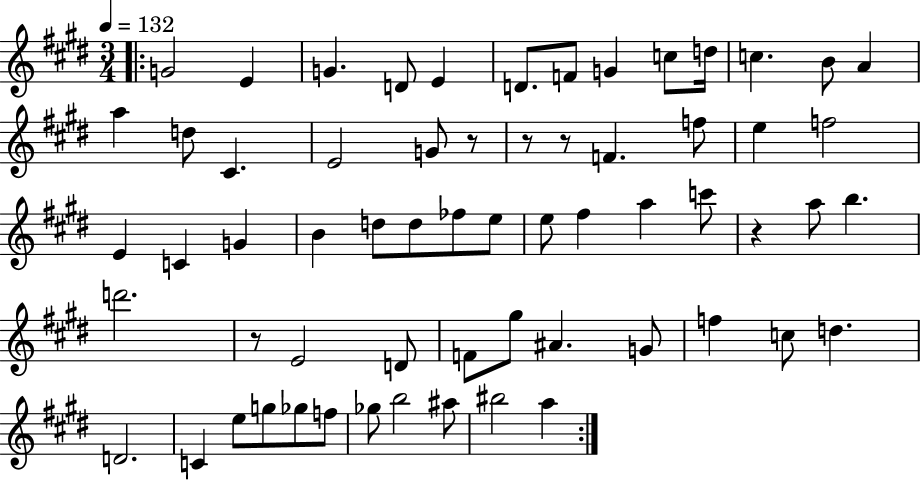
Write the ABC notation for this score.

X:1
T:
M:3/4
L:1/8
Q:1/4=132
K:E
|: =G4 E2 | =G3 =D E2 | =D3/2 =F =G2 =c =d/2 | =c3 B A2 |
a2 =d C3 | E4 =G z | z z =F3 =f | e2 =f4 |
E2 =C2 =G2 | B2 =d =d _f e | e f2 a2 =c' | z2 a b3 |
=d'6 | z E4 =D | =F g ^A3 =G | =f2 =c =d3 |
=D6 | =C2 e =g _g =f | _g b4 ^a | ^b4 a2 :|